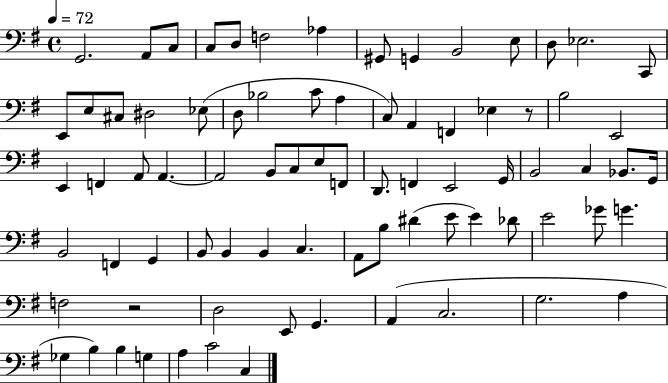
{
  \clef bass
  \time 4/4
  \defaultTimeSignature
  \key g \major
  \tempo 4 = 72
  g,2. a,8 c8 | c8 d8 f2 aes4 | gis,8 g,4 b,2 e8 | d8 ees2. c,8 | \break e,8 e8 cis8 dis2 ees8( | d8 bes2 c'8 a4 | c8) a,4 f,4 ees4 r8 | b2 e,2 | \break e,4 f,4 a,8 a,4.~ | a,2 b,8 c8 e8 f,8 | d,8. f,4 e,2 g,16 | b,2 c4 bes,8. g,16 | \break b,2 f,4 g,4 | b,8 b,4 b,4 c4. | a,8 b8 dis'4( e'8 e'4) des'8 | e'2 ges'8 g'4. | \break f2 r2 | d2 e,8 g,4. | a,4( c2. | g2. a4 | \break ges4 b4) b4 g4 | a4 c'2 c4 | \bar "|."
}